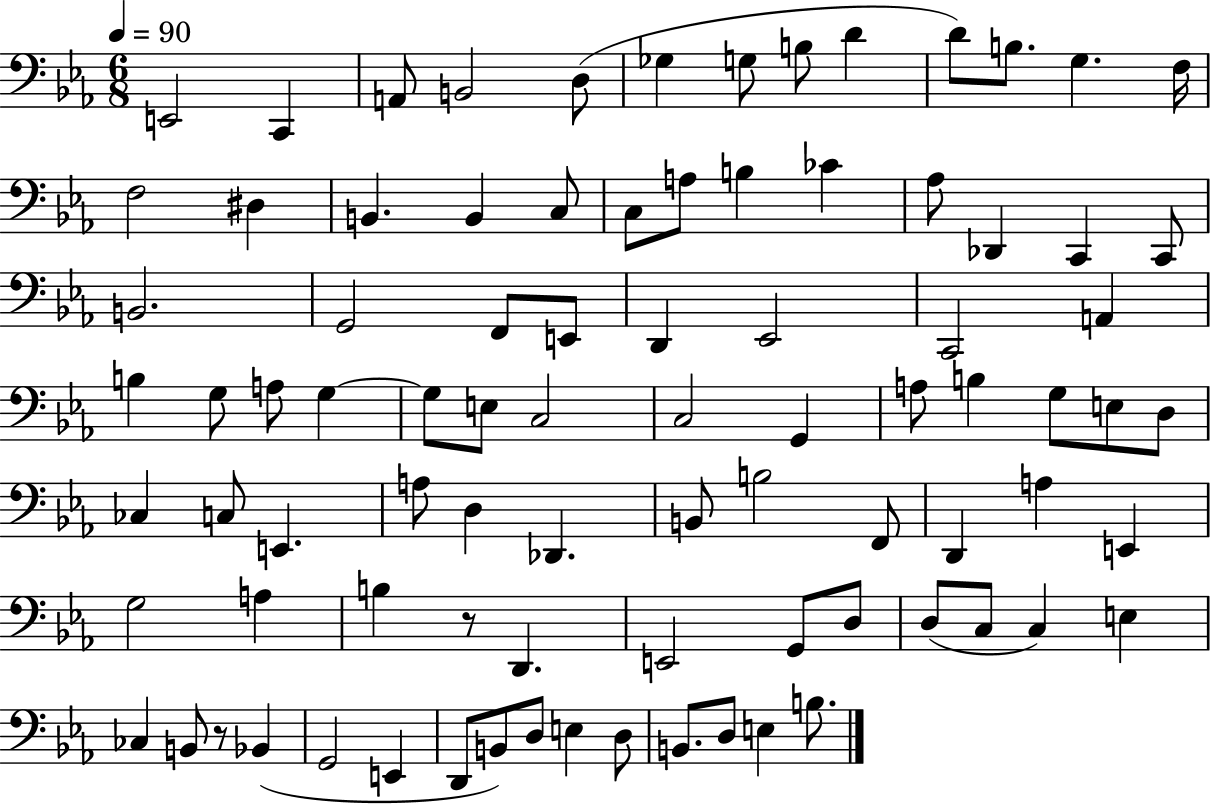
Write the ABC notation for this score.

X:1
T:
M:6/8
L:1/8
Q:1/4=90
K:Eb clef=bass
=E,,4 C,,2 | =A,, =B,,4 (D, | _G,2 =G, =B, D2 | D) =B,3/2 G,3 F,/2 |
F,4 ^D,2 | =B,,3 =B,,2 C, | C, =A, =B,2 _C2 | A, _D,,2 C,,2 C,, |
=B,,6 | G,,4 F,, =E,, | D,,2 E,,4 | C,,4 =A,,2 |
=B,2 G, =A, G,2- | G, =E, C,4 | C,4 G,,2 | =A, =B,2 G, =E, D, |
_C,2 =C, =E,,3 | =A, D,2 _D,,3 | =B,, =B,4 F,, | D,,2 =A,2 =E,,2 |
G,4 =A,2 | =B,2 z D,,3 | =E,,4 G,, D, | (D, C, C,2) =E,2 |
_C,2 =B,, z (_B,,2 | G,,4 =E,,2 | D,, =B,,) D, =E,2 D, | =B,,3/2 D, =E,2 =B,3/2 |]